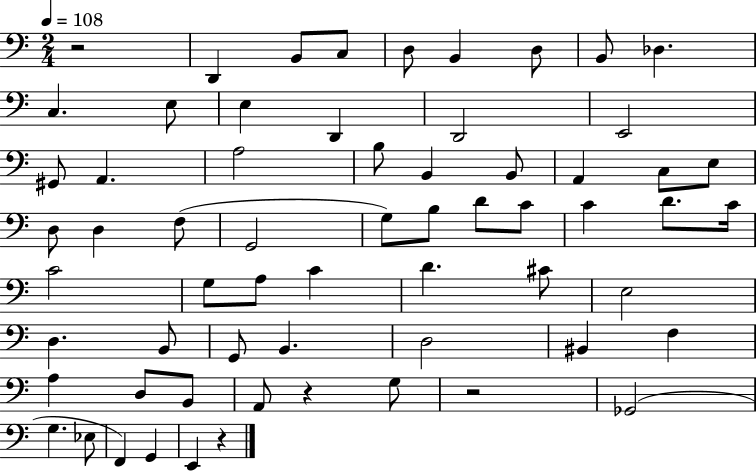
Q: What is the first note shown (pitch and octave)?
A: D2